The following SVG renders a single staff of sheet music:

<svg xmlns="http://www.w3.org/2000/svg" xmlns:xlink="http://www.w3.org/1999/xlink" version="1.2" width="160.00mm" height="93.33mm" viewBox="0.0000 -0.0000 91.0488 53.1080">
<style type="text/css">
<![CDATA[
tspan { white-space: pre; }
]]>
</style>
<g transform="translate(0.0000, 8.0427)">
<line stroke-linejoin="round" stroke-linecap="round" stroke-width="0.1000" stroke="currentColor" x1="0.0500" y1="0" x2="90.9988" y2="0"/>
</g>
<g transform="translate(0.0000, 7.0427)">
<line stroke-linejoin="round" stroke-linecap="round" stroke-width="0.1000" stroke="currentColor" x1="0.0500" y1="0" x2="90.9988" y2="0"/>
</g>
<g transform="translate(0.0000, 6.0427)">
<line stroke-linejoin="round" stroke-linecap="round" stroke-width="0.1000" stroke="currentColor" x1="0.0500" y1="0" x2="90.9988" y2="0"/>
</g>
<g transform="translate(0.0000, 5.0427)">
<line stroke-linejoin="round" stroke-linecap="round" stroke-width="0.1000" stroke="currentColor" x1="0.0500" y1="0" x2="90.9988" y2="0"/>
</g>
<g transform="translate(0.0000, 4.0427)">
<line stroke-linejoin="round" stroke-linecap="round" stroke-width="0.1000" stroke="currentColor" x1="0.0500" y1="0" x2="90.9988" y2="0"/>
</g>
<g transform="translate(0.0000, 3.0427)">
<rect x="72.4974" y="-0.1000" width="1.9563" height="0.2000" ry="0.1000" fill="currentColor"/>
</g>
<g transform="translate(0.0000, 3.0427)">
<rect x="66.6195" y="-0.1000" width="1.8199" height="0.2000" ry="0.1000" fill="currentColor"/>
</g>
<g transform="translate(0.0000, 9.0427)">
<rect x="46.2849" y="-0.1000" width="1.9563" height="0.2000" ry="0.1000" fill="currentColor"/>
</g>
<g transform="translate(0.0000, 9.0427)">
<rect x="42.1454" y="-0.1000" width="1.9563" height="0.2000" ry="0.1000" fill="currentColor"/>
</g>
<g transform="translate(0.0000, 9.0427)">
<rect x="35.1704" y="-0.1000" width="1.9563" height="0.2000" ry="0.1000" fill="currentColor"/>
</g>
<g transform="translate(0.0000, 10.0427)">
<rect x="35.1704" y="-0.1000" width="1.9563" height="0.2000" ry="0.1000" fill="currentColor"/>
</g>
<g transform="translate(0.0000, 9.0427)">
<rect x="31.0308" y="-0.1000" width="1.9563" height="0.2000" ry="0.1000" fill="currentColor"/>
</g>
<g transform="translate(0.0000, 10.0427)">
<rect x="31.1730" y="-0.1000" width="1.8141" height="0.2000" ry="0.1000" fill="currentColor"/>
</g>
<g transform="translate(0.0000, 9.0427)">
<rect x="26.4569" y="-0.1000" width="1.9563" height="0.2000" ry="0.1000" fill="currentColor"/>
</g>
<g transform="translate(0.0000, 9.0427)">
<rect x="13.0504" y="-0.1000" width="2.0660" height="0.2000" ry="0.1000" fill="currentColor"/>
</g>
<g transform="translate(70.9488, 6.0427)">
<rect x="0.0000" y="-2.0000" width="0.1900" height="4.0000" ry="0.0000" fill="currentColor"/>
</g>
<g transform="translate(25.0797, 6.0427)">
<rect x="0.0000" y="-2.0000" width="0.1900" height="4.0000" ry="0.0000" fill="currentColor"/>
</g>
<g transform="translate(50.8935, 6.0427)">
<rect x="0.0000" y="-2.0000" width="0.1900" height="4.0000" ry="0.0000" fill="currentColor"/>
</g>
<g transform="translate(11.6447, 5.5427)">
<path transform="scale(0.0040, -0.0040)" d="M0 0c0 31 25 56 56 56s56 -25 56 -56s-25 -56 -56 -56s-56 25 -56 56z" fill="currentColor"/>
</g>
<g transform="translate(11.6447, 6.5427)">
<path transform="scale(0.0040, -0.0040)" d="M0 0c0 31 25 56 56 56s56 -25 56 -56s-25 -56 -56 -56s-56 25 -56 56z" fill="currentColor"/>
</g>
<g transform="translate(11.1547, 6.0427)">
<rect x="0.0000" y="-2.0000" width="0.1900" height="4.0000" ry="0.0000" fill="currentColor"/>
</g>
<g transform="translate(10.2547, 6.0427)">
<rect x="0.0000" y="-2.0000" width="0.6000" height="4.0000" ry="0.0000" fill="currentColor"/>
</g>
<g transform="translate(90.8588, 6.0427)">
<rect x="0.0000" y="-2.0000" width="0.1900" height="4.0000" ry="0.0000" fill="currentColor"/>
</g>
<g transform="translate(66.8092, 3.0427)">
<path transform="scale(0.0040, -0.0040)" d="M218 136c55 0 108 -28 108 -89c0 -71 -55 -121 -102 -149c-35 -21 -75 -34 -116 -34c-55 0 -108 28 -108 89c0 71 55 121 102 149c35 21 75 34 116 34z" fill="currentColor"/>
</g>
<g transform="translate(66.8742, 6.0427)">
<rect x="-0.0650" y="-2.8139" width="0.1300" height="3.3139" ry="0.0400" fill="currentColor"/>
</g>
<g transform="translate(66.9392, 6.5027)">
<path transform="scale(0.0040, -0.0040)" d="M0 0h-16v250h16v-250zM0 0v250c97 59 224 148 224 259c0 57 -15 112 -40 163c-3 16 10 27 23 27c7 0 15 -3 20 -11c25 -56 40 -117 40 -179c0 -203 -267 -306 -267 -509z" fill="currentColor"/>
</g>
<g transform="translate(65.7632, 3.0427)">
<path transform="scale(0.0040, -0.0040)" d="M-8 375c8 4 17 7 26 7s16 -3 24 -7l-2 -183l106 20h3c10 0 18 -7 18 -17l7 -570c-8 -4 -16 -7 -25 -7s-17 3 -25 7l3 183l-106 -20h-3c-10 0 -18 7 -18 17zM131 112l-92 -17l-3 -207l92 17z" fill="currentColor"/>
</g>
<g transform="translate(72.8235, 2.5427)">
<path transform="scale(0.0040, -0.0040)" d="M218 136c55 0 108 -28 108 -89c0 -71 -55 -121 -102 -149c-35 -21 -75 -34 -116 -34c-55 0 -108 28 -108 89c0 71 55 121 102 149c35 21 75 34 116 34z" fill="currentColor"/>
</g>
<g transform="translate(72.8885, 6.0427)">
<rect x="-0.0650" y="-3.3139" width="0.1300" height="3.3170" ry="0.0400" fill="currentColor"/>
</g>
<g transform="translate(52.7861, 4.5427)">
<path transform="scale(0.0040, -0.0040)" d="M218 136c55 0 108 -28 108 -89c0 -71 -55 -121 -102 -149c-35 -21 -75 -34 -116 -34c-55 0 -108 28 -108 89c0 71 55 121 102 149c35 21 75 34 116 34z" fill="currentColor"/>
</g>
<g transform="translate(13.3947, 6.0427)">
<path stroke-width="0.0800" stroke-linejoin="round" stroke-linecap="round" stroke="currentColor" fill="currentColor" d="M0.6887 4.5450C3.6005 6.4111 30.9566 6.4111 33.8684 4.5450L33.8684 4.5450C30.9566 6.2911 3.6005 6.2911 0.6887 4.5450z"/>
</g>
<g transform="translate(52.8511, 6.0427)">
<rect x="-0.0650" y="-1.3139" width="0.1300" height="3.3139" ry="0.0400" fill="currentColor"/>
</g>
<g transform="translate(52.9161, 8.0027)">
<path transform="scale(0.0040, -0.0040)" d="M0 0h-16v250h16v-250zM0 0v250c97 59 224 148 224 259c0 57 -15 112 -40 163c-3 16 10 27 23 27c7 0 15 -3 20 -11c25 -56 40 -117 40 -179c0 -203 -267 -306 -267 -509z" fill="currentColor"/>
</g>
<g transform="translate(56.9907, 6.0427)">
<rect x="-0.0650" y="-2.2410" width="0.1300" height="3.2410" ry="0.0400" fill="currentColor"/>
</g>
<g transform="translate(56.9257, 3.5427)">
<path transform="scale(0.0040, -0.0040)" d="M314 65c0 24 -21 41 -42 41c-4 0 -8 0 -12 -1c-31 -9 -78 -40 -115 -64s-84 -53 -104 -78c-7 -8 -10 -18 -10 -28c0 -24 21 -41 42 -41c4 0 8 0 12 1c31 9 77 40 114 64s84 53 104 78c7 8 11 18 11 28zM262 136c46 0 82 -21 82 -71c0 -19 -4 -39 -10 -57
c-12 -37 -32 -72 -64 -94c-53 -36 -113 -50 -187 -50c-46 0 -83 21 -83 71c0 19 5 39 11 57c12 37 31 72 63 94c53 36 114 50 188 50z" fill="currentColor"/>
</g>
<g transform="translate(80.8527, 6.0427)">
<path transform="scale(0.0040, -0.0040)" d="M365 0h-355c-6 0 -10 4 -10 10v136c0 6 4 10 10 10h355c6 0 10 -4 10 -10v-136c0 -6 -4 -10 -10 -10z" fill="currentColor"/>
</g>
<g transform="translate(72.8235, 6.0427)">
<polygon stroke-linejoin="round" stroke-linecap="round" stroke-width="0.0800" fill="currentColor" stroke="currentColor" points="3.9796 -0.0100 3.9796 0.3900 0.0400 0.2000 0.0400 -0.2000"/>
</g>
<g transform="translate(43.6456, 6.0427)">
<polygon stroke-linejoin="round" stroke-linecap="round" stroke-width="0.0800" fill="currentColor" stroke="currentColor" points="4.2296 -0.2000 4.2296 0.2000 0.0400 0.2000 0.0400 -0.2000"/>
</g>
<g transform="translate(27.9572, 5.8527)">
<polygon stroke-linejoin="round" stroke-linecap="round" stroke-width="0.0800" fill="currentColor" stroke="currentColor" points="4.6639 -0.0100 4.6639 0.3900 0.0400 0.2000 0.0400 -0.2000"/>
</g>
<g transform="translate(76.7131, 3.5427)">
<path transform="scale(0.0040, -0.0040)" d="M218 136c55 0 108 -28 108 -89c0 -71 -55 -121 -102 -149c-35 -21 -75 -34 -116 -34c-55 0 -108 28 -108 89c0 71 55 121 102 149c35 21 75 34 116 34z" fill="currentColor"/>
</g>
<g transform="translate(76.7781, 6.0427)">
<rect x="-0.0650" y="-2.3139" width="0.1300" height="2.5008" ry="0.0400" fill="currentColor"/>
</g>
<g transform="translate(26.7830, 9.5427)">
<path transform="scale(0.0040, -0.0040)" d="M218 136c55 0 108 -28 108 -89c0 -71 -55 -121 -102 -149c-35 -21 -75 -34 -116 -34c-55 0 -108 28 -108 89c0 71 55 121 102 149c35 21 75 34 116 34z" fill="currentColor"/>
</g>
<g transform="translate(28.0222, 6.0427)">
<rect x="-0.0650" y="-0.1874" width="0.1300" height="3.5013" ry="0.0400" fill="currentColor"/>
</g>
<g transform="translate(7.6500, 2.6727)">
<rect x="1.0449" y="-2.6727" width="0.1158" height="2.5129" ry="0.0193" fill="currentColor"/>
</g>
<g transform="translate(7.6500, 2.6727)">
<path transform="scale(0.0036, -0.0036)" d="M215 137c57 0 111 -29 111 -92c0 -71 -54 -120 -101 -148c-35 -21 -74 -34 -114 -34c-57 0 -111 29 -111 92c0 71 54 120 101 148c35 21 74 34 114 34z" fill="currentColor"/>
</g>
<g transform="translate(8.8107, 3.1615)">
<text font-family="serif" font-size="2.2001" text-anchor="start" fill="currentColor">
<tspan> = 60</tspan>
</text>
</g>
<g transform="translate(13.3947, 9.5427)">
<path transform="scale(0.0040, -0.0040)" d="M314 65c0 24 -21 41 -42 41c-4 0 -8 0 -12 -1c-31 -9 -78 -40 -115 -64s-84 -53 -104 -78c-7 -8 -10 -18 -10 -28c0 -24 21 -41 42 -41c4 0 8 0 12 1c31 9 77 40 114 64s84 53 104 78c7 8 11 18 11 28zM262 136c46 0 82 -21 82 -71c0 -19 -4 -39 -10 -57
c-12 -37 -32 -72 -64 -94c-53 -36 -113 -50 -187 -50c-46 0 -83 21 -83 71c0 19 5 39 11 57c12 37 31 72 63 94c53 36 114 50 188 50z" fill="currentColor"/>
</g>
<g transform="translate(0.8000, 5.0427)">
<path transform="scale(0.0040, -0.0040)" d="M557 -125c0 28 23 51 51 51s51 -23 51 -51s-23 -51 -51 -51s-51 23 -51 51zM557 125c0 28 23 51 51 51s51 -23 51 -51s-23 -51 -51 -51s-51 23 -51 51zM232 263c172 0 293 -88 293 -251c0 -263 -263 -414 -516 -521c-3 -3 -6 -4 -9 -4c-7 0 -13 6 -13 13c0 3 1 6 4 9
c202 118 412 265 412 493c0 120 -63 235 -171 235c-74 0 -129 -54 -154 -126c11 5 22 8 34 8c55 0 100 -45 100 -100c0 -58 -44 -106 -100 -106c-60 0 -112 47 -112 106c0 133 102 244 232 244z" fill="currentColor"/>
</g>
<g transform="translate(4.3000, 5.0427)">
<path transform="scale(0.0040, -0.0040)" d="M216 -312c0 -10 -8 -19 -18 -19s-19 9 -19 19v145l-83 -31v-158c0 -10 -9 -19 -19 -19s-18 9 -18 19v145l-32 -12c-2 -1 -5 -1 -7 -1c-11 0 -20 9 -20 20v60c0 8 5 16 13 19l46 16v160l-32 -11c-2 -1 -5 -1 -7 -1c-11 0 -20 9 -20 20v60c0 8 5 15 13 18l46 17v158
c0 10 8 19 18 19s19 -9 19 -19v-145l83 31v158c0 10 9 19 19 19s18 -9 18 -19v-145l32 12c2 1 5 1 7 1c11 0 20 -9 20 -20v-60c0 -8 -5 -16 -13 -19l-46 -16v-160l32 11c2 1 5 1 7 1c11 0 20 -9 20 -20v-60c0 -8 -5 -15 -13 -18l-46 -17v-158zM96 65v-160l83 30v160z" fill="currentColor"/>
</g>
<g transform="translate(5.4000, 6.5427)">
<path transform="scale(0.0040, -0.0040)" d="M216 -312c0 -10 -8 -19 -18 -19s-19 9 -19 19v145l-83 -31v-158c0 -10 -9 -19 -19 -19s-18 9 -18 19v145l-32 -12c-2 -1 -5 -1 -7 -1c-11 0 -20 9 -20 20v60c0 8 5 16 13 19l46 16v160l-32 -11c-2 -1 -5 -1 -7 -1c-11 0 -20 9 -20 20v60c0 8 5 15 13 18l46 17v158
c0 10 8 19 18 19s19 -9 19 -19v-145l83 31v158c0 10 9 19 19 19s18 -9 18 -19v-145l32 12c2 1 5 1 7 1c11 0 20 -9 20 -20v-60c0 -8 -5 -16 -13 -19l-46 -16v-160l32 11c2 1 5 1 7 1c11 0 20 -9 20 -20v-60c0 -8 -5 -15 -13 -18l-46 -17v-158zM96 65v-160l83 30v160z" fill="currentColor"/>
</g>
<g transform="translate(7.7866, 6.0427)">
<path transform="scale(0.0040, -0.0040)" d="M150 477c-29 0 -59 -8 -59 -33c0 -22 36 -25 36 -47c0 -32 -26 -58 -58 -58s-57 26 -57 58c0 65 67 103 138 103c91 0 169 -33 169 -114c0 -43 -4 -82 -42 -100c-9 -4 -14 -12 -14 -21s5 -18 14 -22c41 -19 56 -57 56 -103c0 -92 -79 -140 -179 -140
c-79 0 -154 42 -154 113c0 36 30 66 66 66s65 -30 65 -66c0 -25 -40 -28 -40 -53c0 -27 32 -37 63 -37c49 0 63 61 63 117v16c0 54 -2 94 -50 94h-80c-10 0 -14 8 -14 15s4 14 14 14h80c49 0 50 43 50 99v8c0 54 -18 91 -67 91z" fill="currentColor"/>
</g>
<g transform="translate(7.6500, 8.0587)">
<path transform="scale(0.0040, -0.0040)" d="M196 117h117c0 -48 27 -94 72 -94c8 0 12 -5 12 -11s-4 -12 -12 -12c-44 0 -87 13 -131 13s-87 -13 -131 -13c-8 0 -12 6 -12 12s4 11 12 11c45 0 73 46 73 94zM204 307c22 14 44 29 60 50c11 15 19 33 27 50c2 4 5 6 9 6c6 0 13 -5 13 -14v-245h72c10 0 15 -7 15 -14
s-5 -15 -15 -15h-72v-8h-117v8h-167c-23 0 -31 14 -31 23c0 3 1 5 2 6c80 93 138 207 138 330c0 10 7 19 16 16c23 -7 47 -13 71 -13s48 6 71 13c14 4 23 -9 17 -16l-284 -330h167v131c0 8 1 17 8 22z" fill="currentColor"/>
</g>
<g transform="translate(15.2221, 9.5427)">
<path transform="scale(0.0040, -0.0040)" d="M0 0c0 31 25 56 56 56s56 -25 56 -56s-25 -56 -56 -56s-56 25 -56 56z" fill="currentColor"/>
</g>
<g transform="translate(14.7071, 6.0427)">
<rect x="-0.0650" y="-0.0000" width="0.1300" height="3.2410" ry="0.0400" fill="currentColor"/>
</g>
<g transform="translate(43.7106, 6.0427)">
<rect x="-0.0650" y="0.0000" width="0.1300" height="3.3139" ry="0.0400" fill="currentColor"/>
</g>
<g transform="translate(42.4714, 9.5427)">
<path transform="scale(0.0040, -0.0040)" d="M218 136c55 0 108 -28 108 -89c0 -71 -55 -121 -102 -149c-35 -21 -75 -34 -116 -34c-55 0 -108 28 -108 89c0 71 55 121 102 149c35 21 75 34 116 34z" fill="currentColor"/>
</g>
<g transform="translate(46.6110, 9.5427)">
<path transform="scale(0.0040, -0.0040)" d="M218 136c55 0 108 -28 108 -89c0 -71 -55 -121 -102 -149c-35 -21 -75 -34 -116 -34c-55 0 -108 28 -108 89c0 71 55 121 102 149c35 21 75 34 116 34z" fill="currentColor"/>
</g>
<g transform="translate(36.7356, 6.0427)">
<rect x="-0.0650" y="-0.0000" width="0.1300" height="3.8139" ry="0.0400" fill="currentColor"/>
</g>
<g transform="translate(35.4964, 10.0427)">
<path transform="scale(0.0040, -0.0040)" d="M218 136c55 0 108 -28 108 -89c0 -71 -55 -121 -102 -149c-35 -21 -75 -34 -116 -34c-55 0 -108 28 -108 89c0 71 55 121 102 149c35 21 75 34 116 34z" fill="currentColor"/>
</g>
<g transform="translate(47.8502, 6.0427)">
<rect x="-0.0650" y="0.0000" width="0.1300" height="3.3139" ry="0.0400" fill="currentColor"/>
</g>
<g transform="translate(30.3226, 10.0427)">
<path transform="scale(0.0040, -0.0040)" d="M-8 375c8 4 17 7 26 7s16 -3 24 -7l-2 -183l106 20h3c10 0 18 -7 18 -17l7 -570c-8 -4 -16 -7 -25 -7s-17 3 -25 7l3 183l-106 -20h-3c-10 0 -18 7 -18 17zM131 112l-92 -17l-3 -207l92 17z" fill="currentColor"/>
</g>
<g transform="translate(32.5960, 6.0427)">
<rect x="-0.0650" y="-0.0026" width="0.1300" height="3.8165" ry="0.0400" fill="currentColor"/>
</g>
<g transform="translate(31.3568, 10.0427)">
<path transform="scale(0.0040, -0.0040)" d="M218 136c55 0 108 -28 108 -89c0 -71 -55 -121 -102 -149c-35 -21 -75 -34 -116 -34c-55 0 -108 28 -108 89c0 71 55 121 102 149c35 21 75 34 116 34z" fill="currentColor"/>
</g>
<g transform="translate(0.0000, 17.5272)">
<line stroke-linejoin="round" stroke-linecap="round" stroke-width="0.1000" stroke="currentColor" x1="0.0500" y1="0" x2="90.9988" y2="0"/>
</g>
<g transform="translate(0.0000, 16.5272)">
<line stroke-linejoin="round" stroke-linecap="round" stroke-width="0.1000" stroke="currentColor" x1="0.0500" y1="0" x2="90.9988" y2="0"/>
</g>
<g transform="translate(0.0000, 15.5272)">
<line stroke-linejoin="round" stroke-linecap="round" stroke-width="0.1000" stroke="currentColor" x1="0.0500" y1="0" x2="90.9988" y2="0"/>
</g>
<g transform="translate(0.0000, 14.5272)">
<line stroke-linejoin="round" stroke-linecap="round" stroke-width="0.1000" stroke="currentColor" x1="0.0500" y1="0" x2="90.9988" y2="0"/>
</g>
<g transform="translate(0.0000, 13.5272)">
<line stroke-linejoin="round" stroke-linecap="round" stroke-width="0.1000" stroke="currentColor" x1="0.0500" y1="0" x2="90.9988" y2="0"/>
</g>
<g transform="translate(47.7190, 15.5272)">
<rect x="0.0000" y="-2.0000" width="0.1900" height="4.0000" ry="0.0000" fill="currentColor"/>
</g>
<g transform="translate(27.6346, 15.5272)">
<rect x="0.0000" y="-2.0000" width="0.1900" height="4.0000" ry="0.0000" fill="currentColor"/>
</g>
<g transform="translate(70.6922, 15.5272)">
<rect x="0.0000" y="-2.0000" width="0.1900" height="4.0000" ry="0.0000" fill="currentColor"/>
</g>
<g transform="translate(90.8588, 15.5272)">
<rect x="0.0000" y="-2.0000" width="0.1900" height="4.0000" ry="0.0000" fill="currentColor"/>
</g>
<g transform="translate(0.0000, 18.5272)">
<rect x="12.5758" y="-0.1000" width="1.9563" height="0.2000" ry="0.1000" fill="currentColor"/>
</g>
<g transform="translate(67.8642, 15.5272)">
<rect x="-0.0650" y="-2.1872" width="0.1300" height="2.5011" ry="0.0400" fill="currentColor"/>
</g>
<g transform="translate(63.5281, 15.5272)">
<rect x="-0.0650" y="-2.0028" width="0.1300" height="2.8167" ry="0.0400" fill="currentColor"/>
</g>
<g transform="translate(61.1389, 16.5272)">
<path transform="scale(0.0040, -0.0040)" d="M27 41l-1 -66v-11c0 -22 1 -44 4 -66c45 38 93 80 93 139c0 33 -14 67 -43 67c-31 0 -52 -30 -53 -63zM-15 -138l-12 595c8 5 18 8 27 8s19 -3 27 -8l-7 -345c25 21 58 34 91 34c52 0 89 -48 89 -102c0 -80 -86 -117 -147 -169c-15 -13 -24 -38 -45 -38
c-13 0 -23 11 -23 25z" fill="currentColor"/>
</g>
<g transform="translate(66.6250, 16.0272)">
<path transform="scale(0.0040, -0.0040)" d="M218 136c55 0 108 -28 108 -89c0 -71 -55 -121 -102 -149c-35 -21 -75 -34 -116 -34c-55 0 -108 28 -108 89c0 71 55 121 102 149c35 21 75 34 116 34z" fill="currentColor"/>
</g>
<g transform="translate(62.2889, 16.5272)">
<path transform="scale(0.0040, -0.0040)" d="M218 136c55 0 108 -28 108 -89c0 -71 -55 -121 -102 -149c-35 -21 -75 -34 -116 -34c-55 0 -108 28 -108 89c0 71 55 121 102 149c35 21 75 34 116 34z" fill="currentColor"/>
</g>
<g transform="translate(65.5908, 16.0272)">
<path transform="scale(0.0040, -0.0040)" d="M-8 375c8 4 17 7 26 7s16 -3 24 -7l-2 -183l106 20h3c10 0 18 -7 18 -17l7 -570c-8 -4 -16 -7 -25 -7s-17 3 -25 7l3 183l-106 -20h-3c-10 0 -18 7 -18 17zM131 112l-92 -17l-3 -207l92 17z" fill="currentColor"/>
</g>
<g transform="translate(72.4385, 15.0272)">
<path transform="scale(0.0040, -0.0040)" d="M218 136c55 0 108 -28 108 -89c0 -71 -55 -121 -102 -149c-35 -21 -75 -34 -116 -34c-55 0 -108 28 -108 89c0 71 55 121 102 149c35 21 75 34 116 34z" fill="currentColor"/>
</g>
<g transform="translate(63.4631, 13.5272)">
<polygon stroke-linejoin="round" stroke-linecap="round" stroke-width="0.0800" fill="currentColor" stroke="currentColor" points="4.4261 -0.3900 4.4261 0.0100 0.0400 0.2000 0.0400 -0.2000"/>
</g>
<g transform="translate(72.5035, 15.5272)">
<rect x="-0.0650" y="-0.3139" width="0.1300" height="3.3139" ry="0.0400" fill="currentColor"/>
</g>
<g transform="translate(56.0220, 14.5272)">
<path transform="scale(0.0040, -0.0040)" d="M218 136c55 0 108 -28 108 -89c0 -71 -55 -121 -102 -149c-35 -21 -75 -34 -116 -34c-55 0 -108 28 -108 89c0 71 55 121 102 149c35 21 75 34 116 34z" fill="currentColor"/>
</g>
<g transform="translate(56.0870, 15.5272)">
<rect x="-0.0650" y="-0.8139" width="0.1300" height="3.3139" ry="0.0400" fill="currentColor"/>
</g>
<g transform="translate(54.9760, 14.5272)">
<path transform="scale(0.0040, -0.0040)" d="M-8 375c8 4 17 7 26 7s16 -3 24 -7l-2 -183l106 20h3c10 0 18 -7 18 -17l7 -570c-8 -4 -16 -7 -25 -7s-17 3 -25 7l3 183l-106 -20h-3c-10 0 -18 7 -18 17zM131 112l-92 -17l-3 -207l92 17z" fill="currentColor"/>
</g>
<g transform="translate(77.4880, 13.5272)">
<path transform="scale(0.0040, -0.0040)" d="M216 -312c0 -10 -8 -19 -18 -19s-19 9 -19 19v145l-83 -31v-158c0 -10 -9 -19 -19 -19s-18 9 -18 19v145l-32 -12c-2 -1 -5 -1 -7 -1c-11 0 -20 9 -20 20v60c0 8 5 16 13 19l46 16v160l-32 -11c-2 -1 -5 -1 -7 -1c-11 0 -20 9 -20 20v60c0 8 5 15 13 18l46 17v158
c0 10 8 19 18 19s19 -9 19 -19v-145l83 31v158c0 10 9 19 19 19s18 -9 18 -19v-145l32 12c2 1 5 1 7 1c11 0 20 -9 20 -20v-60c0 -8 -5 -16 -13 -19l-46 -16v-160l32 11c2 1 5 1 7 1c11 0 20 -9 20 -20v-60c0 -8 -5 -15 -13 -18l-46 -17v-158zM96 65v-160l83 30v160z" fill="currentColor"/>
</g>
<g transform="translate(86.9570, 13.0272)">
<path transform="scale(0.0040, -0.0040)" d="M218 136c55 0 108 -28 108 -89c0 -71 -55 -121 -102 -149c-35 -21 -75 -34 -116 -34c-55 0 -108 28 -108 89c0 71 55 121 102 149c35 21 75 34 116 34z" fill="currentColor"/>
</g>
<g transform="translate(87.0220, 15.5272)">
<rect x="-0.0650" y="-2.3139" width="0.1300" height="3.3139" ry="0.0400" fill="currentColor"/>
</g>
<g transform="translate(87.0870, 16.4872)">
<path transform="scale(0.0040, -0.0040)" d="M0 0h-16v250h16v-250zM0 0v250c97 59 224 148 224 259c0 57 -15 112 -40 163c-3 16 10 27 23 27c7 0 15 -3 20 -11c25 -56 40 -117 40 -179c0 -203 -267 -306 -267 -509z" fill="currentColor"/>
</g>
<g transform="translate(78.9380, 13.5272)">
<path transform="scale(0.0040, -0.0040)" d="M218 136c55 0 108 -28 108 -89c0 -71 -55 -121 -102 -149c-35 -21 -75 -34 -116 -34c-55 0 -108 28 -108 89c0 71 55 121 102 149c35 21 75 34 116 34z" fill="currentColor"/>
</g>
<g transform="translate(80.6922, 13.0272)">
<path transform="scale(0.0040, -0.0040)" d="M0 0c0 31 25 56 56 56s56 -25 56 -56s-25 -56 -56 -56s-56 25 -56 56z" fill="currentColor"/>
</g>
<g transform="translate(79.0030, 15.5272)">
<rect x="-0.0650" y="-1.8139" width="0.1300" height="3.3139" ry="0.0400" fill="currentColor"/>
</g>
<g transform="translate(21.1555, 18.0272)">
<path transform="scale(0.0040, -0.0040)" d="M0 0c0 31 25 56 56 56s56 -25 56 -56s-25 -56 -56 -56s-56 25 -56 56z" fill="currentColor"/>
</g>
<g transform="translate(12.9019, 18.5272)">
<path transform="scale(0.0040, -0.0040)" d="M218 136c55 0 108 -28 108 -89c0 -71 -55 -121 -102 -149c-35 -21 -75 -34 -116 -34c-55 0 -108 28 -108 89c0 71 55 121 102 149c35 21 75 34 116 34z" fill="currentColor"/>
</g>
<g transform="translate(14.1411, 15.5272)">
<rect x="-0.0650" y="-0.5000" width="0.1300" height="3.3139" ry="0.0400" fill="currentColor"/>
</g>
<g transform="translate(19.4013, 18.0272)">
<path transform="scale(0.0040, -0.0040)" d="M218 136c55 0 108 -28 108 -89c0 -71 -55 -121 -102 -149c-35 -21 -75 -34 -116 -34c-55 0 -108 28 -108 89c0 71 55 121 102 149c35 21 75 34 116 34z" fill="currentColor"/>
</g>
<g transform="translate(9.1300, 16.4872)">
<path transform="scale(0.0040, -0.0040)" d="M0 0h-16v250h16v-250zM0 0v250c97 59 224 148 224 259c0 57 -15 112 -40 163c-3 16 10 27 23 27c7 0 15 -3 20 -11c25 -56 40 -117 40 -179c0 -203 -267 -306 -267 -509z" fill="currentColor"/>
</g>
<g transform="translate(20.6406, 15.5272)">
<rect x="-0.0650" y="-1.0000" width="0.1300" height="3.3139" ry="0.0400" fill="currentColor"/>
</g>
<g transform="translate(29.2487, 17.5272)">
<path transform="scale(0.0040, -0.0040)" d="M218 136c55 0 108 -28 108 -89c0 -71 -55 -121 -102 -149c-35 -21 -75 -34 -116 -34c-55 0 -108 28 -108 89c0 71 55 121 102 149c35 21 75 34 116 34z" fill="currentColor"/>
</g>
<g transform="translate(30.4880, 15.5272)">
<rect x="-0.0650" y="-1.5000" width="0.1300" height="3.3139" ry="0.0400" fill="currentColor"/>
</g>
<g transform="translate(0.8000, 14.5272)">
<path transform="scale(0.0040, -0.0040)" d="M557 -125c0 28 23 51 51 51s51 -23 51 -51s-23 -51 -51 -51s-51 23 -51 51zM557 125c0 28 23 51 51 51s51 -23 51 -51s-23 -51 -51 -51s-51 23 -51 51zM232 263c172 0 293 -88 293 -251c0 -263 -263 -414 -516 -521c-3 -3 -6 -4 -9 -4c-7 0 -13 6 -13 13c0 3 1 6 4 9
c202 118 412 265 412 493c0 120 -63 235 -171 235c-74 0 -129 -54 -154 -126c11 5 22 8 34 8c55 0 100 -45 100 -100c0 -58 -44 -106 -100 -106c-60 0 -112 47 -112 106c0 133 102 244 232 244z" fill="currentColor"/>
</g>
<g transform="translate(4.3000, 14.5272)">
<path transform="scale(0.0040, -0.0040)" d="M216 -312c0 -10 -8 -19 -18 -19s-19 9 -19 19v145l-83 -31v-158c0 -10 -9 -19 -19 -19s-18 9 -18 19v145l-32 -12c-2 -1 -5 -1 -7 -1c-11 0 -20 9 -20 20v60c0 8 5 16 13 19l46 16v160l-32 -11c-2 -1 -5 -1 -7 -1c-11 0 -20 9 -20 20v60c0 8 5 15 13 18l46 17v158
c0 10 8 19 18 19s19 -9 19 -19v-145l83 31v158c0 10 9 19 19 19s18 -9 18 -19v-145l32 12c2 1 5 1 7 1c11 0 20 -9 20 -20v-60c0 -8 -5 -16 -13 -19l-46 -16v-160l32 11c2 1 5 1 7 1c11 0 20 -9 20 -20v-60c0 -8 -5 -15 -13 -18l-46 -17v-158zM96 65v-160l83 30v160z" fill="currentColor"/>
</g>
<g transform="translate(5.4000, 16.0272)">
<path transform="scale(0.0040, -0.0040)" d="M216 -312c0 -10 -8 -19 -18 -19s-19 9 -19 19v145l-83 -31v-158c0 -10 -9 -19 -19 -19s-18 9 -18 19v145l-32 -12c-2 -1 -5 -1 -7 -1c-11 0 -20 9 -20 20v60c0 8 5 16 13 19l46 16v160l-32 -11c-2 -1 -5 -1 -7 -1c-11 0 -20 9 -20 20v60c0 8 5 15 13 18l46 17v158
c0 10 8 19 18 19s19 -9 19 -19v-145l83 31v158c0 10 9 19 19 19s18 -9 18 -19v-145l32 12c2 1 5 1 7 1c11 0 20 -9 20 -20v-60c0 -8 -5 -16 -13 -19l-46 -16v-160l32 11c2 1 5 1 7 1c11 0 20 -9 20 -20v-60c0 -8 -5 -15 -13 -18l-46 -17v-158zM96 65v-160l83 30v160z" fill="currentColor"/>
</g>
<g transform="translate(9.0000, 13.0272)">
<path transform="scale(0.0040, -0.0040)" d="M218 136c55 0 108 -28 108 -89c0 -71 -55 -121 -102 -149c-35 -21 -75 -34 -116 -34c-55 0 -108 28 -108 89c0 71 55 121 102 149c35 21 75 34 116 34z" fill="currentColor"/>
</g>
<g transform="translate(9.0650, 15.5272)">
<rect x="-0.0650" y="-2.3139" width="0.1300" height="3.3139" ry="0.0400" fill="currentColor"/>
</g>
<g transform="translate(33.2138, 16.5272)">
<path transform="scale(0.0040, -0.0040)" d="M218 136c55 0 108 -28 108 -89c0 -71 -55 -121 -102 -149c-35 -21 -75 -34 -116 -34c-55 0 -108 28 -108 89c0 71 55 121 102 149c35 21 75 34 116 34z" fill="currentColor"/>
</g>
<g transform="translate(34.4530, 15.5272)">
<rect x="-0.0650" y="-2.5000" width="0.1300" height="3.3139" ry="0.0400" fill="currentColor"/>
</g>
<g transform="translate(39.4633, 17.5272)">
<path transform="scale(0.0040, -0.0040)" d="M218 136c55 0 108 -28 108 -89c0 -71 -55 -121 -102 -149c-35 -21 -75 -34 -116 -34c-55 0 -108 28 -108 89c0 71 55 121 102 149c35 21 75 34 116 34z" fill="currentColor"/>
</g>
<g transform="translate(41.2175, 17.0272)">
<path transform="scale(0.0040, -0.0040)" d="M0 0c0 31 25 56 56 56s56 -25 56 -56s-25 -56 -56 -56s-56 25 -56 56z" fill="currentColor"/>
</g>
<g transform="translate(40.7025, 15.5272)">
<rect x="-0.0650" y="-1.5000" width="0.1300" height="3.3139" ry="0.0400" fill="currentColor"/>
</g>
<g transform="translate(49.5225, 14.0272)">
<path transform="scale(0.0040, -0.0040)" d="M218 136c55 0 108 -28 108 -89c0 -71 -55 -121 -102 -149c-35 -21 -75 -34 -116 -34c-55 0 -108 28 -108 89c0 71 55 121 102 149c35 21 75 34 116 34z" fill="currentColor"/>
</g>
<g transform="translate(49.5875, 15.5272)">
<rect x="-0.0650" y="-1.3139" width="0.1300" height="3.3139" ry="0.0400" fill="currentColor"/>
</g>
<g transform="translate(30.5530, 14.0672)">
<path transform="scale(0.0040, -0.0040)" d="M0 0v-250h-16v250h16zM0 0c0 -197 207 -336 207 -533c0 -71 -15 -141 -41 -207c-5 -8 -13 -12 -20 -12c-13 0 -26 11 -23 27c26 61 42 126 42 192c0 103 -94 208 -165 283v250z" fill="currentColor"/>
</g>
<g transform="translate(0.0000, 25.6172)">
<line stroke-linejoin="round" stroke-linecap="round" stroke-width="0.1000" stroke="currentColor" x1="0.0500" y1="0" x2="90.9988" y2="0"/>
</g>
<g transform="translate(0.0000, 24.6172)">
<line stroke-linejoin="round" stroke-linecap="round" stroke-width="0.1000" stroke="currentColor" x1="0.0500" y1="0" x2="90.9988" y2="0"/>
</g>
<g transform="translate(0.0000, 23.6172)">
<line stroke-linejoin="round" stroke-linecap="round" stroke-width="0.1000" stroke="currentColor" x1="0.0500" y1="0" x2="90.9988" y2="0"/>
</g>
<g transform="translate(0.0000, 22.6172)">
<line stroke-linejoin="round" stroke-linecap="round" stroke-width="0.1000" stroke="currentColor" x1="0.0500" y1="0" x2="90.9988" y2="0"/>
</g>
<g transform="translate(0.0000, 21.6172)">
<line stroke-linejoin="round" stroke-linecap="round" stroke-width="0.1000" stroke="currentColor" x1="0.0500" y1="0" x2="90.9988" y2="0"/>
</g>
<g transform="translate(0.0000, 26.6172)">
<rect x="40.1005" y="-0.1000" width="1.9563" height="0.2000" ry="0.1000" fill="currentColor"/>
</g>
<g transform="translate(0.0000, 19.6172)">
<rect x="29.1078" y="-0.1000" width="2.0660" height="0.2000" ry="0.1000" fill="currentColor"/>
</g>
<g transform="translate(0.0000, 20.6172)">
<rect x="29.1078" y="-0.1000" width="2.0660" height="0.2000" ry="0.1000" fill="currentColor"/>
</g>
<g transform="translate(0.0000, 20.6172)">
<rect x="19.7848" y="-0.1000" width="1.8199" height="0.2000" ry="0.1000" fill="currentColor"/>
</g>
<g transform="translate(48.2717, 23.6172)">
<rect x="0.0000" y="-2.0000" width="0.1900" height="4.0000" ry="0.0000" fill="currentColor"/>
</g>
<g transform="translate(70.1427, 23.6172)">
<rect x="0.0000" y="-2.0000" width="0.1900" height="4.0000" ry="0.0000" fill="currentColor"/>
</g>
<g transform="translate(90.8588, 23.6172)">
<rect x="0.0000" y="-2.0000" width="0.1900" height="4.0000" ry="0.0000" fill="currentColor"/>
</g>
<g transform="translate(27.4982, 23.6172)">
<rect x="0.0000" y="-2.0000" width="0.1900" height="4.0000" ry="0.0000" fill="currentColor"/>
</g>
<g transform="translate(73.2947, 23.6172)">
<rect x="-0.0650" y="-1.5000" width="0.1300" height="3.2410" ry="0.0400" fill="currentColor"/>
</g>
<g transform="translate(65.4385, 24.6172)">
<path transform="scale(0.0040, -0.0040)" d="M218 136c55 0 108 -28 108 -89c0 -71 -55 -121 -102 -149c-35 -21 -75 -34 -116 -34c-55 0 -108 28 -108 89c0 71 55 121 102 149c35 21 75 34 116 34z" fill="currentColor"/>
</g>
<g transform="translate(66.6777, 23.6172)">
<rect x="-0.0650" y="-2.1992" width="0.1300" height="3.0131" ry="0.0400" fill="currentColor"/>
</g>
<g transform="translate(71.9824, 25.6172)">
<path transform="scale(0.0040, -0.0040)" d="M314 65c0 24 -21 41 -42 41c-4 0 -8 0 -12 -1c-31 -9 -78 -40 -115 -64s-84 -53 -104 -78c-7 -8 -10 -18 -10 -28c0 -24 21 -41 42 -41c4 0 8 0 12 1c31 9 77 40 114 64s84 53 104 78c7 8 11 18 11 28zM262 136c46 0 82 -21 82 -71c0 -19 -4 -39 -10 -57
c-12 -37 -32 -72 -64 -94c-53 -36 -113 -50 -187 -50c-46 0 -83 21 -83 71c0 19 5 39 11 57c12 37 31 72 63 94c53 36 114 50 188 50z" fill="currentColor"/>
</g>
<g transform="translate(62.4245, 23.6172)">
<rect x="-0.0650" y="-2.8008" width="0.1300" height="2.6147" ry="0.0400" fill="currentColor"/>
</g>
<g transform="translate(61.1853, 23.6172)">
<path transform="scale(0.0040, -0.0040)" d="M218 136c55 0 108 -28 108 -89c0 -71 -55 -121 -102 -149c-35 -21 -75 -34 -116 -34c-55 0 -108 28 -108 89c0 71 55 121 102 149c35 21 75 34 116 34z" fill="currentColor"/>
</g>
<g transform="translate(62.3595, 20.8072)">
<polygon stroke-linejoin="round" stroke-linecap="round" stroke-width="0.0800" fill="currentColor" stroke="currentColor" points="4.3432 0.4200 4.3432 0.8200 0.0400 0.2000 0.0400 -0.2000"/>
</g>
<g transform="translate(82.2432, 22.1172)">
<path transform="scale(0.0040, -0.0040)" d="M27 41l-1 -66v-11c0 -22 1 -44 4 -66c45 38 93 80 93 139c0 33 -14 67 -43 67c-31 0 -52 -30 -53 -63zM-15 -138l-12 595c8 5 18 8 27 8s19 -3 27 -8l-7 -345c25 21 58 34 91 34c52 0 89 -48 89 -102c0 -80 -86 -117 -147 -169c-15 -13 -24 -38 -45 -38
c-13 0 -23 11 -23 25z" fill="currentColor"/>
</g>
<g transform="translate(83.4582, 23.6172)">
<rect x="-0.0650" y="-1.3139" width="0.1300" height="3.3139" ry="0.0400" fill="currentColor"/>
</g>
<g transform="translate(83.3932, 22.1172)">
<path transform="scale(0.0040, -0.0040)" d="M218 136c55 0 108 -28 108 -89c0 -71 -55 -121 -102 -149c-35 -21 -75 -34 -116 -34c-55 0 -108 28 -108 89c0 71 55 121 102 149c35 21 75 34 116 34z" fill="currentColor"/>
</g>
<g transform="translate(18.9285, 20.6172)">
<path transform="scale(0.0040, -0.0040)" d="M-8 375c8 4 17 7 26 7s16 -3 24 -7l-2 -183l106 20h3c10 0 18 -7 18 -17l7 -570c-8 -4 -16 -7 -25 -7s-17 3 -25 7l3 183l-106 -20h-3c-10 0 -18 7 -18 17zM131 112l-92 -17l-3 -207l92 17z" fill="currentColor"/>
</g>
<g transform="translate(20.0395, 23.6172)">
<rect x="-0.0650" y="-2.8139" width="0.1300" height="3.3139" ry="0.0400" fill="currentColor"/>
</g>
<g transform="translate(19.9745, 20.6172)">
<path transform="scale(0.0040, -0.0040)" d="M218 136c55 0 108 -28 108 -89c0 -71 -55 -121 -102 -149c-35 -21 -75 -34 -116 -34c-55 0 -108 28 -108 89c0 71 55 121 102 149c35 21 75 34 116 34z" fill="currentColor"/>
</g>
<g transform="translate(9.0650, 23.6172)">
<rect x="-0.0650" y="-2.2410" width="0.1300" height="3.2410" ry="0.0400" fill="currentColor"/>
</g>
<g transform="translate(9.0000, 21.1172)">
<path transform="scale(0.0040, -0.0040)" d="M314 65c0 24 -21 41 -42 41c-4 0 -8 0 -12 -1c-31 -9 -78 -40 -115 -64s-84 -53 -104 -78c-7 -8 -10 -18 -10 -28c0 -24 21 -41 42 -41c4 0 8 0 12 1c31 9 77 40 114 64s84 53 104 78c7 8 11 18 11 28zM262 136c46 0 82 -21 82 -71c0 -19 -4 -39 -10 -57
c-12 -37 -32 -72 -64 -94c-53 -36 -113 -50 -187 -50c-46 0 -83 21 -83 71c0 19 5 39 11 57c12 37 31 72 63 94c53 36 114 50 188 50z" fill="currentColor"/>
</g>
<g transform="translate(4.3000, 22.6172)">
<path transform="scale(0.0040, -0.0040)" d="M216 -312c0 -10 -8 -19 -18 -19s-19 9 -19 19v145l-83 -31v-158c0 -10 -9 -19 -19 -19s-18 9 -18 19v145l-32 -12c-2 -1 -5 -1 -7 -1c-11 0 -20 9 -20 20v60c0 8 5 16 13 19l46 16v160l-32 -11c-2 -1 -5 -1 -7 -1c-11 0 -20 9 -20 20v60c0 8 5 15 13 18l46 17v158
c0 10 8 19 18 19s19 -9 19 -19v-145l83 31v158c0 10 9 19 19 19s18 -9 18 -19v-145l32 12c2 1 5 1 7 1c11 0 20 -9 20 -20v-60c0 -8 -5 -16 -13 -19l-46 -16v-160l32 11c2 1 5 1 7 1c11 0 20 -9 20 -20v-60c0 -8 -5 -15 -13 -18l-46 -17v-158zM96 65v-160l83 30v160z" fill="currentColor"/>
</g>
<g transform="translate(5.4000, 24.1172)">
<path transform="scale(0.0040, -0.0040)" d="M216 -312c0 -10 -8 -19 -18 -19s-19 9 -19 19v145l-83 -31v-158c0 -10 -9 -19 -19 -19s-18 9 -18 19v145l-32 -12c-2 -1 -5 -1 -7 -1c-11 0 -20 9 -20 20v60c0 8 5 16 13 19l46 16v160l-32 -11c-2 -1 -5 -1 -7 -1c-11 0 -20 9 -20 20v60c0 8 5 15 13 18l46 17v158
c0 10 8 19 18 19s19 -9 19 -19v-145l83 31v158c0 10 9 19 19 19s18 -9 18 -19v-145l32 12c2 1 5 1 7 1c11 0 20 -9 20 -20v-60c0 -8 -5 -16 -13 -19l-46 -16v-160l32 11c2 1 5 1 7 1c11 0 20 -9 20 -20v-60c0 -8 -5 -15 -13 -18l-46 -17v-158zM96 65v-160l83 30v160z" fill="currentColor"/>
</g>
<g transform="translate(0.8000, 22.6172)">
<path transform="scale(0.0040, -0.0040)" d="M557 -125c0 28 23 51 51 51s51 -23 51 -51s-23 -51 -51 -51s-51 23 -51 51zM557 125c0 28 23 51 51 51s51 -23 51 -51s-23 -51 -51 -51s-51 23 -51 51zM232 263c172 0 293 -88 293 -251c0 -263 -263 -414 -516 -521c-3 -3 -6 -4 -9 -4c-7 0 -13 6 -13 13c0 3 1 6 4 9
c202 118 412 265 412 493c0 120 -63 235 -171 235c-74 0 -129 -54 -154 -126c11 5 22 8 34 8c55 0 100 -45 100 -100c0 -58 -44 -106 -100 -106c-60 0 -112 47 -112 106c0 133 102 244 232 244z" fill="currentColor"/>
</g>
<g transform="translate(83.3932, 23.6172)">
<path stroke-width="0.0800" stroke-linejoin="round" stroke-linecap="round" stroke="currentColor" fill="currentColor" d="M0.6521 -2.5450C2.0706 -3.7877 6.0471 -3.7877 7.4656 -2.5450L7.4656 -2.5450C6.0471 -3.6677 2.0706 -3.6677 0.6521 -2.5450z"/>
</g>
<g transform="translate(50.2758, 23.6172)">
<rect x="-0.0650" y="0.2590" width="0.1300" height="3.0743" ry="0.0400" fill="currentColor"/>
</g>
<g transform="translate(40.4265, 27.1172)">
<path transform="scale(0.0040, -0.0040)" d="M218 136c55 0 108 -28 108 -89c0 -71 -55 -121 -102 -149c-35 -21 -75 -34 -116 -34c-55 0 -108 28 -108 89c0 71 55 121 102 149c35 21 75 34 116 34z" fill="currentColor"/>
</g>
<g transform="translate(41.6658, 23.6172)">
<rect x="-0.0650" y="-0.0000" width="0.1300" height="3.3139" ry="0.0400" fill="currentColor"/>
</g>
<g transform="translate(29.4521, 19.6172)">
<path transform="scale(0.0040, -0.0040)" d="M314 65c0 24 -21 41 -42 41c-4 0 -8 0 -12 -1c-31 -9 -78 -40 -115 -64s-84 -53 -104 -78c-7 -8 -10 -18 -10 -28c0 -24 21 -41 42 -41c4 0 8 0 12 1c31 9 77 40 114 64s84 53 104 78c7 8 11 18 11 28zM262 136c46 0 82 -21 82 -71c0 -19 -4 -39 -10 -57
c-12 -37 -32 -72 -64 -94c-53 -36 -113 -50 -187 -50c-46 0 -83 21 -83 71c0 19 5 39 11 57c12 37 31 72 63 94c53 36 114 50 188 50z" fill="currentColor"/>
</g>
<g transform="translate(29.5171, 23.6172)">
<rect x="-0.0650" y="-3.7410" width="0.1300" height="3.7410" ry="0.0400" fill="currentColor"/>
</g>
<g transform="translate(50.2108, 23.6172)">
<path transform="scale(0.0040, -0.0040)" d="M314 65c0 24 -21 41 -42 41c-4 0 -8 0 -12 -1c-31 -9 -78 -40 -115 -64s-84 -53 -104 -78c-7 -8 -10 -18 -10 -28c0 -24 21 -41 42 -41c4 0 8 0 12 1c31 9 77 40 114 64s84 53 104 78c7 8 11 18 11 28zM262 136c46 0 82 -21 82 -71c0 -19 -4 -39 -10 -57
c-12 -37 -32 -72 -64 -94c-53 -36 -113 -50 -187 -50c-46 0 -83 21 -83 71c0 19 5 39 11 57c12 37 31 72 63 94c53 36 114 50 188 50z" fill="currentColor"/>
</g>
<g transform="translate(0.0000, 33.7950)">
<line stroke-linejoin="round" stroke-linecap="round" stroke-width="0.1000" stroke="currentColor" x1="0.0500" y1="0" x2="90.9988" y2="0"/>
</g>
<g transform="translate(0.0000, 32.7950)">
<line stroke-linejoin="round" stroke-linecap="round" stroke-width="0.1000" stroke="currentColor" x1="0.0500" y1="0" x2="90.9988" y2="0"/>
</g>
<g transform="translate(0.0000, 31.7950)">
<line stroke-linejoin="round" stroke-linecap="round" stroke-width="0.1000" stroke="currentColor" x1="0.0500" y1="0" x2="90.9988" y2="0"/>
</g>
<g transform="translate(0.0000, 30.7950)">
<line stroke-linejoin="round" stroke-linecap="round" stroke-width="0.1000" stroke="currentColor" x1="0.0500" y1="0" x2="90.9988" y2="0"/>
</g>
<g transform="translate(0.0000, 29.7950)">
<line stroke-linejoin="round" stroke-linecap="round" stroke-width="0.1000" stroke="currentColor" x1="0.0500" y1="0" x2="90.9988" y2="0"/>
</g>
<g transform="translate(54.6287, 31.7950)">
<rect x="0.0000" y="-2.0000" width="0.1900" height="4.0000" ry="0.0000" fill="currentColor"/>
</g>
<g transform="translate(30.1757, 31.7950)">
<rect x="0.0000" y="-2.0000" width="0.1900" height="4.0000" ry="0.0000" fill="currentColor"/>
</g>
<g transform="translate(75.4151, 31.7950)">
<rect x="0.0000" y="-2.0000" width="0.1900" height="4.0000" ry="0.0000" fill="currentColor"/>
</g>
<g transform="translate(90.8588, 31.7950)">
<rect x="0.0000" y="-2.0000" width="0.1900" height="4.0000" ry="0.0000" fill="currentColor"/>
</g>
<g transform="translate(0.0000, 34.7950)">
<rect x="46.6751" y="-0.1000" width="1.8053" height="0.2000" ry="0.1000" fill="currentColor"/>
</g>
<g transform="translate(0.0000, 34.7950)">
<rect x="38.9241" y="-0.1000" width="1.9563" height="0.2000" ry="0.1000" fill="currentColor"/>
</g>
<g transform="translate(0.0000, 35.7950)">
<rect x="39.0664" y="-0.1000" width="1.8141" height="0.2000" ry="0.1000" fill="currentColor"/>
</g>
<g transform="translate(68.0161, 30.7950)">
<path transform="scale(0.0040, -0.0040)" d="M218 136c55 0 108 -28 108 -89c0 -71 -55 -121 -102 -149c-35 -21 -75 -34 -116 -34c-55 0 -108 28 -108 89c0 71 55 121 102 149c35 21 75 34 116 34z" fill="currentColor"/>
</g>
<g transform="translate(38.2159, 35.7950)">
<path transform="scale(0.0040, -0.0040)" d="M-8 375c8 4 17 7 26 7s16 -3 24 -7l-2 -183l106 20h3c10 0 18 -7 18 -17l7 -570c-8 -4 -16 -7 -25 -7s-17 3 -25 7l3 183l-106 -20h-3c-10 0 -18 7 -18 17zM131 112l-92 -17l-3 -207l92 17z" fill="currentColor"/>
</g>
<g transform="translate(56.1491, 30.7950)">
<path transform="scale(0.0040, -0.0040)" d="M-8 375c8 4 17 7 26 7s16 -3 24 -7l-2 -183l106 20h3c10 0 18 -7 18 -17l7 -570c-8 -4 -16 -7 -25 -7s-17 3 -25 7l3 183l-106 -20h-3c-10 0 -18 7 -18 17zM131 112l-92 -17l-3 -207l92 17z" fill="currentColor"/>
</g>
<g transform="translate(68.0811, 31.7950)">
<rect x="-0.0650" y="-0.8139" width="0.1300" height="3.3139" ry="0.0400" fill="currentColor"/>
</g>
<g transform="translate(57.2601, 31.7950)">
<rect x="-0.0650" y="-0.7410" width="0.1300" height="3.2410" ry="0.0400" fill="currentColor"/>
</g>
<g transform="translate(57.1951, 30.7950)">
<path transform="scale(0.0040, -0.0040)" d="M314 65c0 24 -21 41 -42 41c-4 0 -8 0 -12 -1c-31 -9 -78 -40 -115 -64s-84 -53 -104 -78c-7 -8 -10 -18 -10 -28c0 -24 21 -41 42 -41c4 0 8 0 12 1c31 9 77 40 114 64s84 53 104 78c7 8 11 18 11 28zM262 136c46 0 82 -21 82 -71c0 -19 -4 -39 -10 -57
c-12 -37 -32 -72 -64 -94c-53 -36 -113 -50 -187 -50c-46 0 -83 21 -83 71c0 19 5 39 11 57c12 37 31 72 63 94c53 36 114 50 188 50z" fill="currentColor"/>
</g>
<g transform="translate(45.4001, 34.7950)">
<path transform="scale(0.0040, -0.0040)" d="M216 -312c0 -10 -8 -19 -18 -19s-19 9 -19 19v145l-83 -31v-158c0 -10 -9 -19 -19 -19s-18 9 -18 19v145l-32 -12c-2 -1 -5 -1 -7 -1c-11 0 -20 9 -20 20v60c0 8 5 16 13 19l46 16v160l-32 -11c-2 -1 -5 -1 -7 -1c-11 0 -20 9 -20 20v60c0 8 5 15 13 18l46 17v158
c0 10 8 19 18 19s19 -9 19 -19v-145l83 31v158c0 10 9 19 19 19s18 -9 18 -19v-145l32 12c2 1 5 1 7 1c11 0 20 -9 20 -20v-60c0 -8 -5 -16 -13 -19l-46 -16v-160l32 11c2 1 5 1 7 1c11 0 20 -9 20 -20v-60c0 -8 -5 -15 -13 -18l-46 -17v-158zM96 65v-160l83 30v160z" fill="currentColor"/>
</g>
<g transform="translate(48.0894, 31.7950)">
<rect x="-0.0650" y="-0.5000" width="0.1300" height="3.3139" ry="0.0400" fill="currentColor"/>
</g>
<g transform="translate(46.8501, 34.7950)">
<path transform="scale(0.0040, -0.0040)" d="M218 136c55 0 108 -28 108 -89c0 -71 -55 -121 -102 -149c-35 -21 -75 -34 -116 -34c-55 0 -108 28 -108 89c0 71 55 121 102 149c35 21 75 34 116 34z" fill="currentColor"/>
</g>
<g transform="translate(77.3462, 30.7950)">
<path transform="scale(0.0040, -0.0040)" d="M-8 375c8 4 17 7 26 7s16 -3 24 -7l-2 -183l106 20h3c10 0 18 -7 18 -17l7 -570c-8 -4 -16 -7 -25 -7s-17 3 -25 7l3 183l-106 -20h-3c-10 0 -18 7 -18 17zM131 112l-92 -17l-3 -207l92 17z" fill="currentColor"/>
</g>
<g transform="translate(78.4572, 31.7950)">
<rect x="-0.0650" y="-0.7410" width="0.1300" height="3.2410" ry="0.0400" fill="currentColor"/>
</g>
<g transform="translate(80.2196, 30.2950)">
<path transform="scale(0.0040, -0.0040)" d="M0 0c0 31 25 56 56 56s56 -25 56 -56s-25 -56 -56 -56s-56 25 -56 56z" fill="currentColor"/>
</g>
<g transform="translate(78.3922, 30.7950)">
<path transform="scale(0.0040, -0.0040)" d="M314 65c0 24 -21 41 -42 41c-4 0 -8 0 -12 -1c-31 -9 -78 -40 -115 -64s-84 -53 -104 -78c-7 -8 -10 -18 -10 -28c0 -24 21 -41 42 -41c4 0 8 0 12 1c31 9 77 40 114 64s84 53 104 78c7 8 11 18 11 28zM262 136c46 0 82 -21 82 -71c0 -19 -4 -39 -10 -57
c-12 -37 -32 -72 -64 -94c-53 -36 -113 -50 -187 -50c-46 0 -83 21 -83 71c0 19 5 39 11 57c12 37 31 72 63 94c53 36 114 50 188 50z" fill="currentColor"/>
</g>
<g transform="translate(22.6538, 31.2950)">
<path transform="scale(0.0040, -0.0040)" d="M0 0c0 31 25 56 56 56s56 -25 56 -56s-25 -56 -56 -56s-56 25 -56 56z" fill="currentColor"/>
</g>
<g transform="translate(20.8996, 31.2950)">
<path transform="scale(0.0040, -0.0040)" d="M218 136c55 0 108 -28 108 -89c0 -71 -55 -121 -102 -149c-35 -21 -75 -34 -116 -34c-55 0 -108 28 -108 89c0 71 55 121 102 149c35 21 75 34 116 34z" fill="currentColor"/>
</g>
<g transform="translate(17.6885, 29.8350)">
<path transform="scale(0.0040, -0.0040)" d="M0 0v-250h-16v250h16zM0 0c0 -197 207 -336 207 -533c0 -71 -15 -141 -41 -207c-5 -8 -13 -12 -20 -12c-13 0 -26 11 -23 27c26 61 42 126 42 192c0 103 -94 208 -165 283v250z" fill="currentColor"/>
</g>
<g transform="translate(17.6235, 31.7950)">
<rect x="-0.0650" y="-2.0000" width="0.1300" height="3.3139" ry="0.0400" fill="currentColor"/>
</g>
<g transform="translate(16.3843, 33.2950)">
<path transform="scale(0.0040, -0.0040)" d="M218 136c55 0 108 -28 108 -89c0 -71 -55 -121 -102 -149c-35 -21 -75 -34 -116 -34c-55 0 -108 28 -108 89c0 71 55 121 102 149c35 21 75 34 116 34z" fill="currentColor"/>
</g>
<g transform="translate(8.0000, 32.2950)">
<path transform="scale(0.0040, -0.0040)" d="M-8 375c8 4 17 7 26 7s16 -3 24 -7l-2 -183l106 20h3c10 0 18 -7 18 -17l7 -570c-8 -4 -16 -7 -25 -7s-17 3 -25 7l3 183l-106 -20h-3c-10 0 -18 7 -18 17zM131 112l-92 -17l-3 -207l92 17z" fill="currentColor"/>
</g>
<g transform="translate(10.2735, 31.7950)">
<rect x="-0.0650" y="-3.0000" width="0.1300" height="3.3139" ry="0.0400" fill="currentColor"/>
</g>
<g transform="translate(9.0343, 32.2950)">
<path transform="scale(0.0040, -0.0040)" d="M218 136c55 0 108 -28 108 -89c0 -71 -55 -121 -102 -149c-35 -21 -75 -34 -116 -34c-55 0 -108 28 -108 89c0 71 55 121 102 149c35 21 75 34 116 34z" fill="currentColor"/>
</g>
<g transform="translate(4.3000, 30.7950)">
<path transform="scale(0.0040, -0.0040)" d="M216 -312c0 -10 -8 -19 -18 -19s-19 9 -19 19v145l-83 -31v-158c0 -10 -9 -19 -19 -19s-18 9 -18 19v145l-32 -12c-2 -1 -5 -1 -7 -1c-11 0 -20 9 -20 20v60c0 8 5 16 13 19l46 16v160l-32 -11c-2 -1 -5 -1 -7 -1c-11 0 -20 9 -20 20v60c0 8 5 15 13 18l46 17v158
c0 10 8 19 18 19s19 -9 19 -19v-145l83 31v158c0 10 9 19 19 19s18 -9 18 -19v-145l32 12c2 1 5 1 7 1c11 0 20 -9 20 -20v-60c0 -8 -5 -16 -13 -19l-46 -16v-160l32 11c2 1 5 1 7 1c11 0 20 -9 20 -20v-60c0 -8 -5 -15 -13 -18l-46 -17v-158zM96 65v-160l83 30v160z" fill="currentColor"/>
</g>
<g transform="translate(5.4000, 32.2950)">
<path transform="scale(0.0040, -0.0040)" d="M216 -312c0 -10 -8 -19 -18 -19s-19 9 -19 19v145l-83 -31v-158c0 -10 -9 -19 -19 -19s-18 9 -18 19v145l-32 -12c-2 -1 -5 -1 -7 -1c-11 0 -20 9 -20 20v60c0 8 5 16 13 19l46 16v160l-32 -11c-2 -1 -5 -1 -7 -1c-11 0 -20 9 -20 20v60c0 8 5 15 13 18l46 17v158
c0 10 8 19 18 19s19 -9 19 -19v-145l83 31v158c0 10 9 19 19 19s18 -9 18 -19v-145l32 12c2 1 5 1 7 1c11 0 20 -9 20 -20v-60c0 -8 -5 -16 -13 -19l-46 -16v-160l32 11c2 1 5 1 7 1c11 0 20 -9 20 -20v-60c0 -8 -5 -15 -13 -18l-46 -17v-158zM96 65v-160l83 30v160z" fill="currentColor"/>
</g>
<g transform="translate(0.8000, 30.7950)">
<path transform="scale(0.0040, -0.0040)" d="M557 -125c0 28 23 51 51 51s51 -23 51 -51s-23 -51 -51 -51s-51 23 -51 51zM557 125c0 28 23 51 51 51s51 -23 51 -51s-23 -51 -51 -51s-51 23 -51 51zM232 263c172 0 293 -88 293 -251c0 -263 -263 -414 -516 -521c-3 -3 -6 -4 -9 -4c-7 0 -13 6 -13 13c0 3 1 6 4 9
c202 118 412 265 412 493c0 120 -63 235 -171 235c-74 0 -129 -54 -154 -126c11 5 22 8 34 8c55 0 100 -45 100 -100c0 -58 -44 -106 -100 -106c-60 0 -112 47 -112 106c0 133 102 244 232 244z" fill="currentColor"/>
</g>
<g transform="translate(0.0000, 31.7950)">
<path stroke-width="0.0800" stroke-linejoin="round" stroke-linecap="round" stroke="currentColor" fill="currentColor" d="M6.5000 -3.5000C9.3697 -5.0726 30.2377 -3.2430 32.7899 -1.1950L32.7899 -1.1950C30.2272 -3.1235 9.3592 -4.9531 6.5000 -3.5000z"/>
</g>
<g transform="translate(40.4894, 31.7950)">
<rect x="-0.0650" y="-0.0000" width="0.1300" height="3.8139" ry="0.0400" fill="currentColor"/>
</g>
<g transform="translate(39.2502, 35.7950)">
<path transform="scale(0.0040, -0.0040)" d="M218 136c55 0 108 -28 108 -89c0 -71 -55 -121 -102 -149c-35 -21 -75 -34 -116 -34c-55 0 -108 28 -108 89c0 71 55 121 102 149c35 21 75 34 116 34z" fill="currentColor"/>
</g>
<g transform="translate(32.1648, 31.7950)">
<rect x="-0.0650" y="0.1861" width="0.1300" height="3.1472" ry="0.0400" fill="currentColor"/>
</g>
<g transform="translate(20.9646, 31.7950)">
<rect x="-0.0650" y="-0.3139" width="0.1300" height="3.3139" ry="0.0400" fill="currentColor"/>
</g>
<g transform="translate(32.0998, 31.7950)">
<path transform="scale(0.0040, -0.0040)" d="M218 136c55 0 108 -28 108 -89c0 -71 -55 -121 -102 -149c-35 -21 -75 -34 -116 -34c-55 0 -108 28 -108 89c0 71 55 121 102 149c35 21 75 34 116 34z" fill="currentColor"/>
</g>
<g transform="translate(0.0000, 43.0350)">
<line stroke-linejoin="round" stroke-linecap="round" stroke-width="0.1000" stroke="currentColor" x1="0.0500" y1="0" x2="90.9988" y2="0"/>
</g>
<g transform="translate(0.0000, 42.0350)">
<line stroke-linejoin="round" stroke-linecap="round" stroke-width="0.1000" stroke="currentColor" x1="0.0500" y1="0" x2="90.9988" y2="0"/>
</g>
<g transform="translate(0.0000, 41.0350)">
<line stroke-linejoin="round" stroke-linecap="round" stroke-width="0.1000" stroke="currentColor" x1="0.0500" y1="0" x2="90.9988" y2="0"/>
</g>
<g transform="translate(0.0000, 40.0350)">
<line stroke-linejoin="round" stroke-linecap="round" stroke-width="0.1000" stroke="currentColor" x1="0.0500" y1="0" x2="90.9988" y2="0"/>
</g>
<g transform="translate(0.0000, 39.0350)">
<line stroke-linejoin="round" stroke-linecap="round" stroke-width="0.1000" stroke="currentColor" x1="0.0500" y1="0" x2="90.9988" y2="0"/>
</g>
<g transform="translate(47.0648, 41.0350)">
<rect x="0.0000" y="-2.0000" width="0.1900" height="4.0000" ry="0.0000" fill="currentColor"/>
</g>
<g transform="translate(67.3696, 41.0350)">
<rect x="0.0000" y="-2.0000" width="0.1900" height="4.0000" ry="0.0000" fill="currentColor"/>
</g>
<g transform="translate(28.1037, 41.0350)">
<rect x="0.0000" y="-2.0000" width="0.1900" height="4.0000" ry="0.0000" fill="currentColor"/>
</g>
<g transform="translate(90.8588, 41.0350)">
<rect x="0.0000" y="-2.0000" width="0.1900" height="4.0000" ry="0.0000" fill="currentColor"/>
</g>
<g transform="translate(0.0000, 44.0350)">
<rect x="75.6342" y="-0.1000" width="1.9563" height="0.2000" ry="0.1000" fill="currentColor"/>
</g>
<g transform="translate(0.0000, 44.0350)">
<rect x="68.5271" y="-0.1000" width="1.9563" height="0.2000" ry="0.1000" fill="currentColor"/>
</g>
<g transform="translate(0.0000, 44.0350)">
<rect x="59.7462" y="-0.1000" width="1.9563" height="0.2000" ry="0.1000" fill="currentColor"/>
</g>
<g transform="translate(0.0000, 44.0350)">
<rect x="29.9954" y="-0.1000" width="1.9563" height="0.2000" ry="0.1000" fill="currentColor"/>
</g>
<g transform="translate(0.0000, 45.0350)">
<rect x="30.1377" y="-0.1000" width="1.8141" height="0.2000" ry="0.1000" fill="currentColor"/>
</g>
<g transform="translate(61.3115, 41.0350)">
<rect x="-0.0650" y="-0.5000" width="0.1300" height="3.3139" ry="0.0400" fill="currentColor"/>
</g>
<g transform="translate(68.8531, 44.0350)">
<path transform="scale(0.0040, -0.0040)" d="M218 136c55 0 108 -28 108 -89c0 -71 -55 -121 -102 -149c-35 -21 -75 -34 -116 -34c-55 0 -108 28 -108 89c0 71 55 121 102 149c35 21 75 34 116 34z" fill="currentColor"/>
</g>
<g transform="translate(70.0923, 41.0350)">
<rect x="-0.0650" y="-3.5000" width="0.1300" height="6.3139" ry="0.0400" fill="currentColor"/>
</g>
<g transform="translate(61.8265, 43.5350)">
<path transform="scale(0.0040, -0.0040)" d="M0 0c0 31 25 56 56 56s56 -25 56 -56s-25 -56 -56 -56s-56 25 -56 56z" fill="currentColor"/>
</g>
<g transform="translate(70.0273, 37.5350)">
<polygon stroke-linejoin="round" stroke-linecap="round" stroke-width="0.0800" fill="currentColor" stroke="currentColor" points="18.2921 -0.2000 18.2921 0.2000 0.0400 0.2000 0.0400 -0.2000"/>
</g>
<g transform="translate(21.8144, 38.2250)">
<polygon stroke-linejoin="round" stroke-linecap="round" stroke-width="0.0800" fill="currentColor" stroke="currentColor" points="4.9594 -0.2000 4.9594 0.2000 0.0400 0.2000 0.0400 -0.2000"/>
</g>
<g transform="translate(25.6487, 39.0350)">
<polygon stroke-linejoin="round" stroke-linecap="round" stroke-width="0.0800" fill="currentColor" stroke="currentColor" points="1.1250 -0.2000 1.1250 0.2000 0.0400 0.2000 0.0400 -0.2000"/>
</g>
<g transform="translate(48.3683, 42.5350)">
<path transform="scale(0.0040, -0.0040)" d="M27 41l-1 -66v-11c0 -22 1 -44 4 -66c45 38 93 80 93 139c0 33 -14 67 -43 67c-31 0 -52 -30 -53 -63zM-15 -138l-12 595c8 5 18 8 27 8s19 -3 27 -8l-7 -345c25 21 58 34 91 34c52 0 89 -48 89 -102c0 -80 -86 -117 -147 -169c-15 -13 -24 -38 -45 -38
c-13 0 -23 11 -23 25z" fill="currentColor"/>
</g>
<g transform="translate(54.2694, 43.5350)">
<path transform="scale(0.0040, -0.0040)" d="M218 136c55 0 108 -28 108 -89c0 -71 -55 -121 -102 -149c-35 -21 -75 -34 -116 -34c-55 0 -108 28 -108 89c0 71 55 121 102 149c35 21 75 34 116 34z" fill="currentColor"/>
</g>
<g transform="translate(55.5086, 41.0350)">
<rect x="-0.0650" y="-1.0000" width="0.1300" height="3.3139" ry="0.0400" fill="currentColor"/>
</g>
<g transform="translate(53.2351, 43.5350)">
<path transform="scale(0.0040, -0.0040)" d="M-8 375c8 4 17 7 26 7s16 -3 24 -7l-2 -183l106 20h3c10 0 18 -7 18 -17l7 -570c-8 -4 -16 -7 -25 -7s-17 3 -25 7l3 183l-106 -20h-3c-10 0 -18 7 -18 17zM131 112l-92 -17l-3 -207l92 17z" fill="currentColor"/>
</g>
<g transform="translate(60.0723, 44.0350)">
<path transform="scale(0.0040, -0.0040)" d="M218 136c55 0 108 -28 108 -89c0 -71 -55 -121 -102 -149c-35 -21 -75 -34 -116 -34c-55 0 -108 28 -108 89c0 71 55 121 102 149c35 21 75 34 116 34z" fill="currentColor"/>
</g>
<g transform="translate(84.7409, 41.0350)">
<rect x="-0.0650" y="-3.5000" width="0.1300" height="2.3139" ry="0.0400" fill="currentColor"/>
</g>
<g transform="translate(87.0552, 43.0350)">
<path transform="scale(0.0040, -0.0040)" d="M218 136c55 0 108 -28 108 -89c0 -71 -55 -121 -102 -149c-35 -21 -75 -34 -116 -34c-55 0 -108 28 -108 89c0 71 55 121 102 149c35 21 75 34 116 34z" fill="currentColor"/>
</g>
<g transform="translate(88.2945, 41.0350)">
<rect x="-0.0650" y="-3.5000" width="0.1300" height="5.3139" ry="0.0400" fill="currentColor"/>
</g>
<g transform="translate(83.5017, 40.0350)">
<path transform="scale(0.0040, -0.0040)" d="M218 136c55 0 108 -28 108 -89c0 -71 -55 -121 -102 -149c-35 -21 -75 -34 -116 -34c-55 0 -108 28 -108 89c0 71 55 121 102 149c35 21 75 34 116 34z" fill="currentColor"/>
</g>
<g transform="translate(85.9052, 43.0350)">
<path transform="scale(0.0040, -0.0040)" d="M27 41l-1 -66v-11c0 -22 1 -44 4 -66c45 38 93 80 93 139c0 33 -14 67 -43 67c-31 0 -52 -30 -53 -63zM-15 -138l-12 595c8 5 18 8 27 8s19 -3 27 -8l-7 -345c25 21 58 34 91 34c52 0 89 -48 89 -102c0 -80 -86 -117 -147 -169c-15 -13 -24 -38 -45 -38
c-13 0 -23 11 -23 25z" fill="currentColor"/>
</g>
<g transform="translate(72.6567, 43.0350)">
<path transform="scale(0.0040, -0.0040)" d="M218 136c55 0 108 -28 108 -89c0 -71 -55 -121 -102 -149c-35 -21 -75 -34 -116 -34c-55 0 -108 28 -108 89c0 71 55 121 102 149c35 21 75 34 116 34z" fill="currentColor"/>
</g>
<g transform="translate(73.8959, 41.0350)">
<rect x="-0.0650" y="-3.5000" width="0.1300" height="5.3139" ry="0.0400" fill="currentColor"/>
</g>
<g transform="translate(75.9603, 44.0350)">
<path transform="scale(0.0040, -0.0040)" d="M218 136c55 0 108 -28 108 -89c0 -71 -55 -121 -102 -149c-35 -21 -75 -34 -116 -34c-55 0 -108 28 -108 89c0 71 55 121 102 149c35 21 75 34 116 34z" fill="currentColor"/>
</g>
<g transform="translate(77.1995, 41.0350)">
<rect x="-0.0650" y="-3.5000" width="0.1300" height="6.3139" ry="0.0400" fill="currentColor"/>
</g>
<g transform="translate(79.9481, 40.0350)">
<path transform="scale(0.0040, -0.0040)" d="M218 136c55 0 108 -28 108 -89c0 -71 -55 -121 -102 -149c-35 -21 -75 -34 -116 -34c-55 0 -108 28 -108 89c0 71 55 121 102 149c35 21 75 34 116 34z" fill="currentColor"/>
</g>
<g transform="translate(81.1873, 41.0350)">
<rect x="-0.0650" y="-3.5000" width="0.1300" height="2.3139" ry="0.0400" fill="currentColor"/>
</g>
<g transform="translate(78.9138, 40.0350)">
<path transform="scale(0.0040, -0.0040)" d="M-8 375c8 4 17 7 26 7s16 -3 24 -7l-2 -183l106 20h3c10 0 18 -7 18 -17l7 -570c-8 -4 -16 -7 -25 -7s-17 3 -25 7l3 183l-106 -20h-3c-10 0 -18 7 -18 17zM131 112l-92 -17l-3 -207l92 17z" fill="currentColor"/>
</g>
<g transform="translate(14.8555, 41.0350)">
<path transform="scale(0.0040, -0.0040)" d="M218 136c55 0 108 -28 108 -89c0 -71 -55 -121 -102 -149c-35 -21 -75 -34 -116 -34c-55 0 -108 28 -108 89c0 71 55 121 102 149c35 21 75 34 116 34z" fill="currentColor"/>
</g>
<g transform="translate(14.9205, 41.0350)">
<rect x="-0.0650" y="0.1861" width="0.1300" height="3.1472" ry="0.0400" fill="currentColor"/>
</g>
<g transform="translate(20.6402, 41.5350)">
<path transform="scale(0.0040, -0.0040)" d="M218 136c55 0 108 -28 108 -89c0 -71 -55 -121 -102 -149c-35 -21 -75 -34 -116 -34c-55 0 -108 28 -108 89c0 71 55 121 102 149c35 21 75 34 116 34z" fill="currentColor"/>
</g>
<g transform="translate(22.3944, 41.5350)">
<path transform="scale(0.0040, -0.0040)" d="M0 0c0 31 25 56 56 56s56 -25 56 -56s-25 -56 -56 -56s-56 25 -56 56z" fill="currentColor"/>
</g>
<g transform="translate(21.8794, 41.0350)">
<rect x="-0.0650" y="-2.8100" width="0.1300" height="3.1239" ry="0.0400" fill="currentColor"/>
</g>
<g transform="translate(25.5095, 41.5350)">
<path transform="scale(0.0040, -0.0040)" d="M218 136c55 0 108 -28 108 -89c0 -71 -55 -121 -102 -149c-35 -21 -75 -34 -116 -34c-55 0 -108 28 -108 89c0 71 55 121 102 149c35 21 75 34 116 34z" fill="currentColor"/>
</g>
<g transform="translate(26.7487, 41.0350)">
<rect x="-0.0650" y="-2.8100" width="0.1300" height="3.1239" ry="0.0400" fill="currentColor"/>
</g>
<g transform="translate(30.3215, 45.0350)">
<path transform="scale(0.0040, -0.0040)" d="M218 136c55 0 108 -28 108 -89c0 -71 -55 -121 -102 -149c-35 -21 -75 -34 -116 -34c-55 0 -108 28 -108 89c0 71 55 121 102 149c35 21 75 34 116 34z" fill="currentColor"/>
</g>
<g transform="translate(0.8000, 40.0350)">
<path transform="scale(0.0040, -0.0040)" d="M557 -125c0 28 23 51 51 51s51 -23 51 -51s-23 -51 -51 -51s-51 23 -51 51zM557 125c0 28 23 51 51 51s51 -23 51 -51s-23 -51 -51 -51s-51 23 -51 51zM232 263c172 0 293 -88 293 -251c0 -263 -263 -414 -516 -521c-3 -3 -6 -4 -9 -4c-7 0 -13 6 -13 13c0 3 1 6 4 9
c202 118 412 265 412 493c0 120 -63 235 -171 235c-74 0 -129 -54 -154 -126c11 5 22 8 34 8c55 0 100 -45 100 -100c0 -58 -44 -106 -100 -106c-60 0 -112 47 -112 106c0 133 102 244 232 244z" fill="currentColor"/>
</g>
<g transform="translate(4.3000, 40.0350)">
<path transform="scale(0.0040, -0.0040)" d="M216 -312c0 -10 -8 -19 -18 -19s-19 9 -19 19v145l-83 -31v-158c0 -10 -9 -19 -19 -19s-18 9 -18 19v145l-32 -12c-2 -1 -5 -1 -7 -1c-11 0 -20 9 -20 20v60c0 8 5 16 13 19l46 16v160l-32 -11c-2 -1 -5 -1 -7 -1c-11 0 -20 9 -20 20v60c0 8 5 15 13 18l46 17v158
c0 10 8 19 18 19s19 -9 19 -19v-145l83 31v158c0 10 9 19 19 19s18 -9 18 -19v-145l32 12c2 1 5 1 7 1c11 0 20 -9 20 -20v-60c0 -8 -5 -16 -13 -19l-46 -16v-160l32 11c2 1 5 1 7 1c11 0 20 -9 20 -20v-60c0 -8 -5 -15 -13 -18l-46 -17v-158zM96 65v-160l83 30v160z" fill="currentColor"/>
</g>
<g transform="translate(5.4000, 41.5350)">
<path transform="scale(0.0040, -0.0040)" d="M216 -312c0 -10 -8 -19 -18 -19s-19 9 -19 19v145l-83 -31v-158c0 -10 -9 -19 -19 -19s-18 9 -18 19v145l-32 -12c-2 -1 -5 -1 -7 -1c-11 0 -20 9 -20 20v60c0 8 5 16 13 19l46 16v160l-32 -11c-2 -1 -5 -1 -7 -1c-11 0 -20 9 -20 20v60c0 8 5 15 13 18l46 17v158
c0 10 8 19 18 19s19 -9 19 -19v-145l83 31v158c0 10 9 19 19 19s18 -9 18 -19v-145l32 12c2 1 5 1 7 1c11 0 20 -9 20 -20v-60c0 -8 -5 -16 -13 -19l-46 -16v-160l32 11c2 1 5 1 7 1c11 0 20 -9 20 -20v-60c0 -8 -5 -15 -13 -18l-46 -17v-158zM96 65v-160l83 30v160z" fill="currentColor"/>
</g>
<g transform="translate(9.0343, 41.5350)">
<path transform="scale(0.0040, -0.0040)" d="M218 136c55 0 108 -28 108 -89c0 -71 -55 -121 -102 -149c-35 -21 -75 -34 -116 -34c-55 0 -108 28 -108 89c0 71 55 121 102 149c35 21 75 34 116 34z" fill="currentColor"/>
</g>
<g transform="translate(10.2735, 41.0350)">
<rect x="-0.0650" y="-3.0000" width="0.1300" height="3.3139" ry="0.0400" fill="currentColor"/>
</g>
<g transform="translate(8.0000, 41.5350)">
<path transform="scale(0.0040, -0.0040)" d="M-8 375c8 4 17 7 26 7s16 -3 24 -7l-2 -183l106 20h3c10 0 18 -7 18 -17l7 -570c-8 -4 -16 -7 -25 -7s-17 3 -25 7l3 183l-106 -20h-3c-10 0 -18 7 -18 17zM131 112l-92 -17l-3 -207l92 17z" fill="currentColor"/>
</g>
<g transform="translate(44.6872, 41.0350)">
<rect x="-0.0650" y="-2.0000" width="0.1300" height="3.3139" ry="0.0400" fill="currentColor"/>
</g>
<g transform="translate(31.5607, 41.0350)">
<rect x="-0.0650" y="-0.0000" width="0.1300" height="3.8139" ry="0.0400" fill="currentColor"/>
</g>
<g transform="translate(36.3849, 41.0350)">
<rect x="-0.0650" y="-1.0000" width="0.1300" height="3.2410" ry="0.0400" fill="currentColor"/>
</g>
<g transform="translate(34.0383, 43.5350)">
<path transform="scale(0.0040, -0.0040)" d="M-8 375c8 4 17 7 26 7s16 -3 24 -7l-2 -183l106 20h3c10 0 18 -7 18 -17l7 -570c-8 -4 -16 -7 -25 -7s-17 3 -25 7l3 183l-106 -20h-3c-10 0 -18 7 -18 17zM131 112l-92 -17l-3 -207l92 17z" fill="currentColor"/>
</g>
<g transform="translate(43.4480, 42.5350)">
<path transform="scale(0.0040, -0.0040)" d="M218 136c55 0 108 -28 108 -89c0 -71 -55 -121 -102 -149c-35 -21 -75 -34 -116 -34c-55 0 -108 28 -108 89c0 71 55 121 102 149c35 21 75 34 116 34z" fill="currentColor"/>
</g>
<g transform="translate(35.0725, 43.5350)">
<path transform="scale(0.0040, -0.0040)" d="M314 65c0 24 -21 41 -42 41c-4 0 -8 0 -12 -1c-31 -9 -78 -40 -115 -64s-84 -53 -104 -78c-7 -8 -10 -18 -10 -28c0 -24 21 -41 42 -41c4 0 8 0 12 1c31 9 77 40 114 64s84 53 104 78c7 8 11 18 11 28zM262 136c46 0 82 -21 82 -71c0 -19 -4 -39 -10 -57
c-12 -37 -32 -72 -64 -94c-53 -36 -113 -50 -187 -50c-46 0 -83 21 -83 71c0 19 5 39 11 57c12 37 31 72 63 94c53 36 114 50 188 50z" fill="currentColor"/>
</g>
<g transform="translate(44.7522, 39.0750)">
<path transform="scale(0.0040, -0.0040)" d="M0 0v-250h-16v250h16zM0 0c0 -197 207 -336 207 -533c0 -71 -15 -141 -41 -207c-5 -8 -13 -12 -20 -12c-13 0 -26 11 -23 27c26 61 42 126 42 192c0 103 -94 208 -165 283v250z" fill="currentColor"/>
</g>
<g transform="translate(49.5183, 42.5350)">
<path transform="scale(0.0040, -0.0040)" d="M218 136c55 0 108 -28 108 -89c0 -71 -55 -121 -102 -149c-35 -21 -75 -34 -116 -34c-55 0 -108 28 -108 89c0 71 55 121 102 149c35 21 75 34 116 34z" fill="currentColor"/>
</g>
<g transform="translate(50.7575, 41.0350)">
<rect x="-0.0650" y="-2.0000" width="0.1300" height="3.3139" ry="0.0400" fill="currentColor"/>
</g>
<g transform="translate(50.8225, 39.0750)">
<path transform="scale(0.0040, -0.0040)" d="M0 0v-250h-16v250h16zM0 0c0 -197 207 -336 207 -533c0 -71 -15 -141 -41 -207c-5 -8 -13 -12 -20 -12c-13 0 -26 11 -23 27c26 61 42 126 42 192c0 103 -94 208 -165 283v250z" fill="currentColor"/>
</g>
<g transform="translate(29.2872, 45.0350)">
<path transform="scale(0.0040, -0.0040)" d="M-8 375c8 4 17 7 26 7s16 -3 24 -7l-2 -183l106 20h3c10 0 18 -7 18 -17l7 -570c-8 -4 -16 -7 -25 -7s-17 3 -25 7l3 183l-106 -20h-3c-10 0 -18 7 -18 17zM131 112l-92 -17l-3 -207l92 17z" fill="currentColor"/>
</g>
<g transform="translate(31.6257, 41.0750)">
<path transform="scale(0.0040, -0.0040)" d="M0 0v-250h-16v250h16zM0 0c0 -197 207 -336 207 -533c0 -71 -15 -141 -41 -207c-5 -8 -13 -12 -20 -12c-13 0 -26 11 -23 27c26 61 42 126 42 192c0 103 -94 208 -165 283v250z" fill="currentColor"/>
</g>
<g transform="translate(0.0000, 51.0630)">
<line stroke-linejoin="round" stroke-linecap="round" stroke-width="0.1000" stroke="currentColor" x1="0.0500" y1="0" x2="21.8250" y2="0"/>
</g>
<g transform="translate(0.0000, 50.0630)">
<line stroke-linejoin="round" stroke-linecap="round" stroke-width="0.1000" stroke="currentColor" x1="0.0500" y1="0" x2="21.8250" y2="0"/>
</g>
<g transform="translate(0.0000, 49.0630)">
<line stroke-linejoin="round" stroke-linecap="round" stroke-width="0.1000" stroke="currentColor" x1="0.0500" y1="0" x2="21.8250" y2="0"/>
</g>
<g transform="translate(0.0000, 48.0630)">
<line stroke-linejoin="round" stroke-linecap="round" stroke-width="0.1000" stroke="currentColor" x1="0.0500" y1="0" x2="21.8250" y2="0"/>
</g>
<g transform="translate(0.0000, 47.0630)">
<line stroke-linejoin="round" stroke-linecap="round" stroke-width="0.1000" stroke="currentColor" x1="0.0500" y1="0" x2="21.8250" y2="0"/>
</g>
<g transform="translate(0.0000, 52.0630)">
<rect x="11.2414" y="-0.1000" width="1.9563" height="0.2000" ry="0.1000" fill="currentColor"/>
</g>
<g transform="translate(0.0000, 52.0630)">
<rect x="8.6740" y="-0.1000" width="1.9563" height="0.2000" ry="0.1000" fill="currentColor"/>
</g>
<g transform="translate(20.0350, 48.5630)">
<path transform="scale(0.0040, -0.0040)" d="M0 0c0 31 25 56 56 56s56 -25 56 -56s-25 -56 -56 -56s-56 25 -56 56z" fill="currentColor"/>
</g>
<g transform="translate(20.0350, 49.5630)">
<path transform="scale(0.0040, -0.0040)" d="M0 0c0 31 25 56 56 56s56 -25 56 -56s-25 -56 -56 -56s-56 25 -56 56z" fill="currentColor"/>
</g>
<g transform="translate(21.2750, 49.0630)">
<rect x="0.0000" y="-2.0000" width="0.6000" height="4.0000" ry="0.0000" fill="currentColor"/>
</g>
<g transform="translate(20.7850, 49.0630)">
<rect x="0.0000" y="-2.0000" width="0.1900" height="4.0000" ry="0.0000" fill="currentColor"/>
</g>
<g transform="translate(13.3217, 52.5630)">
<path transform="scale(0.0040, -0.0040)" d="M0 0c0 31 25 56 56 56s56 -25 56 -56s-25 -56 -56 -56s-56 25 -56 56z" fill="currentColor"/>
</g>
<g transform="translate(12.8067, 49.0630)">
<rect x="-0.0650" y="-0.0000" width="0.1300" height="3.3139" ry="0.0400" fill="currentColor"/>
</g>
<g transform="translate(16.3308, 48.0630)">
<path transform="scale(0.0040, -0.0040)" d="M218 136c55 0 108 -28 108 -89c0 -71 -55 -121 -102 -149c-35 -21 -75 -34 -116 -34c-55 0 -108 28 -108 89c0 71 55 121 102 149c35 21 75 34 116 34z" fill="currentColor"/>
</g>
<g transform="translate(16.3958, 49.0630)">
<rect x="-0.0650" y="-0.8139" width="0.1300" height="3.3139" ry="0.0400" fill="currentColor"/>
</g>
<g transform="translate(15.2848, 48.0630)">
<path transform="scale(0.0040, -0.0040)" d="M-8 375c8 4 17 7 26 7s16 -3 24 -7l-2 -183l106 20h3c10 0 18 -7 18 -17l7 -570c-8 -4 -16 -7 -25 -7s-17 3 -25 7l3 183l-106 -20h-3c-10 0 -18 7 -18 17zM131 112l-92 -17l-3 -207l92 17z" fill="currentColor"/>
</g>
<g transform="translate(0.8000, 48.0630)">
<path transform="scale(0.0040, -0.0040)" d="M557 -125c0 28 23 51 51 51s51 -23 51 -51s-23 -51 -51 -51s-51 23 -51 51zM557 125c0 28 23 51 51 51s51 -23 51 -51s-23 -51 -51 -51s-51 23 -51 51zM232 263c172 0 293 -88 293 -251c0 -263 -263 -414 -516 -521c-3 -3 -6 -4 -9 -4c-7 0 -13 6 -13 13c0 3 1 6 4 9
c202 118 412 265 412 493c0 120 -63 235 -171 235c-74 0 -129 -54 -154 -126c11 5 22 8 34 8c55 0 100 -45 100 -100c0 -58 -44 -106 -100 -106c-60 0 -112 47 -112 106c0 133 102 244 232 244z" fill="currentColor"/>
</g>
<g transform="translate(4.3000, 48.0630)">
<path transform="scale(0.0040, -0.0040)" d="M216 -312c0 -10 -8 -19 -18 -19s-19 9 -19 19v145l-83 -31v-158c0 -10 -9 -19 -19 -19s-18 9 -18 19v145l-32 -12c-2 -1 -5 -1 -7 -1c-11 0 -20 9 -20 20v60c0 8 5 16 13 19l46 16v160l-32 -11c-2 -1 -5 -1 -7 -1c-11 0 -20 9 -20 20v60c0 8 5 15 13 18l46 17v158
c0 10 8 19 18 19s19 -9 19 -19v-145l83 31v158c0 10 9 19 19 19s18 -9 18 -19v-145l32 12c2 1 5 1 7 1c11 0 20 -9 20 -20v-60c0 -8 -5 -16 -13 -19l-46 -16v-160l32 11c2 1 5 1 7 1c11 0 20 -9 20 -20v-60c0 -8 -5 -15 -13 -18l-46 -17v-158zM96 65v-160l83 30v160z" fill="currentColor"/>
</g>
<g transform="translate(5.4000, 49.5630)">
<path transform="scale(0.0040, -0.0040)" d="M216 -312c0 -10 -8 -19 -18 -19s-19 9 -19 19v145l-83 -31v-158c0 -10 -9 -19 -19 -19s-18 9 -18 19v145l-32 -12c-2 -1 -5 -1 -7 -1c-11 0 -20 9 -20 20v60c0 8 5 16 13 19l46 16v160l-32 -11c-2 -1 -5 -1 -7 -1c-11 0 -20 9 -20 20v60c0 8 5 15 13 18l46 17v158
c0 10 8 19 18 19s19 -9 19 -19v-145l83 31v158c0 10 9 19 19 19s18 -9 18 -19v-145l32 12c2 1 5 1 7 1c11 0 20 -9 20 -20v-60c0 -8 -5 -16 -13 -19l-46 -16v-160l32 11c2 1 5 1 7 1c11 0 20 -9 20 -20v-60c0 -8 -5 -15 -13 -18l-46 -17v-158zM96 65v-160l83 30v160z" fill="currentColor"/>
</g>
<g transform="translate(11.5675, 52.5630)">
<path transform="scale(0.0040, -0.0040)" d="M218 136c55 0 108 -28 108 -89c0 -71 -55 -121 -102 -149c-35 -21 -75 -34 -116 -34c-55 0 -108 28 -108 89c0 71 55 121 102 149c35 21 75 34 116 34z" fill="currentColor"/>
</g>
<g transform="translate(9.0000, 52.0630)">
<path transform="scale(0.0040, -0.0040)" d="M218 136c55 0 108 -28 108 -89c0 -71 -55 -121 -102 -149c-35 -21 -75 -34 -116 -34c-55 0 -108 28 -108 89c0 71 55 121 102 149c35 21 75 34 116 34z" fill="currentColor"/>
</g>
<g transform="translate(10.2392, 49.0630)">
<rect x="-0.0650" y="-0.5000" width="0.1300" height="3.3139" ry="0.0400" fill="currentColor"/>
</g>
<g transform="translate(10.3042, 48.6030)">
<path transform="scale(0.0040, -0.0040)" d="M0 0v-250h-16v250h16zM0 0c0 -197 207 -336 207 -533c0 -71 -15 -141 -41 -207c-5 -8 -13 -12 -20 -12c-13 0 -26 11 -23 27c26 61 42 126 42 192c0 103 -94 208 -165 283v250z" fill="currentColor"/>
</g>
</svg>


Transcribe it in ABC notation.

X:1
T:
M:3/4
L:1/8
Q:1/4=60
K:D clef=bass
|: (D,,6 | D,, =C,, =C,,2 D,, D,,) | G, B,4 =C | D B, z4 |
B, E,,2 F,,3 | G,, B,,2 G,,3 | G,2 =F,2 _B,, =C, | E,2 ^A,3 B, |
B,4 =C2 | E4 D,,2 | D,4 D, B,, | G,,4 (_G,2 |
=C,2 A,, E,3 | D,2) =C,,2 ^E,,2 | =F,4 =F,2 | =F,6 |
=C,2 D,2 =C,3/2 =C,/2 | =C,, =F,,4 A,, | _A,, =F,,2 E,,3 | E,, G,, E,, =F, =F, _G,, |
E,, D,,3 =F,2 :|